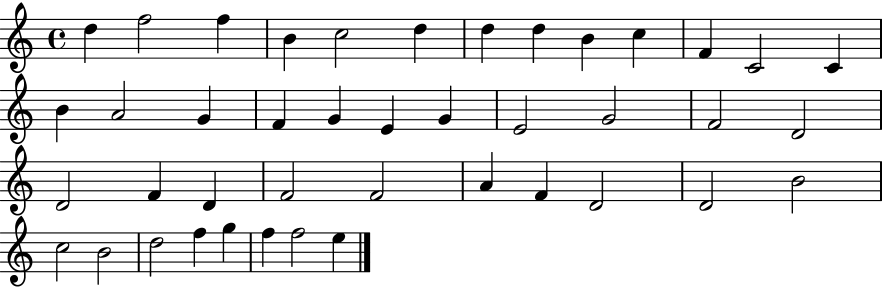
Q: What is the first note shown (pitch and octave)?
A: D5